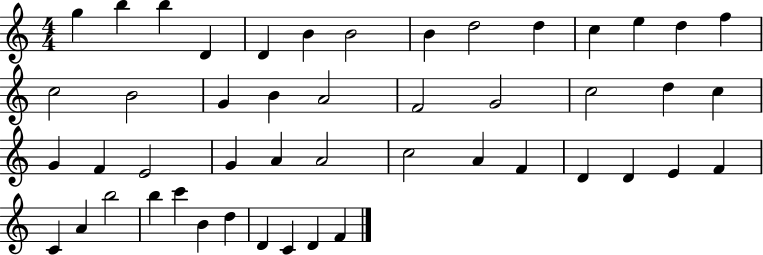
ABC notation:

X:1
T:
M:4/4
L:1/8
K:C
g2 b2 b2 D2 | D2 B2 B4 | B2 d4 d2 | c2 e2 d2 f2 |
c4 B4 | G2 B2 A4 | F4 G4 | c4 d2 c2 |
G2 F2 E4 | G2 A2 A4 | c4 A2 F2 | D2 D2 E2 F2 |
C2 A2 b4 | b2 c'2 B2 d2 | D2 C2 D2 F2 |]